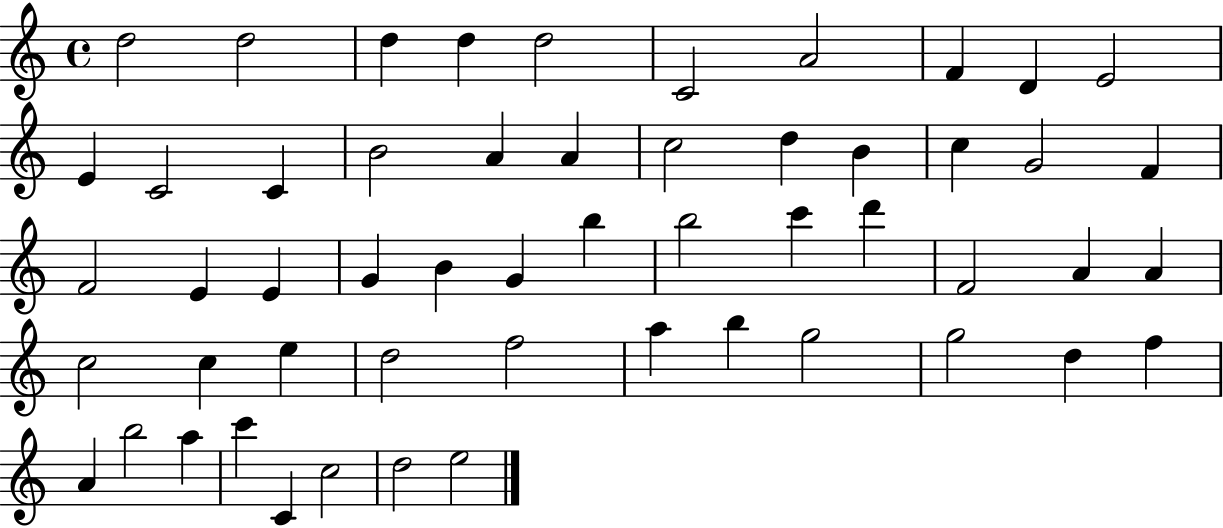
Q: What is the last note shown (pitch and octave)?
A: E5